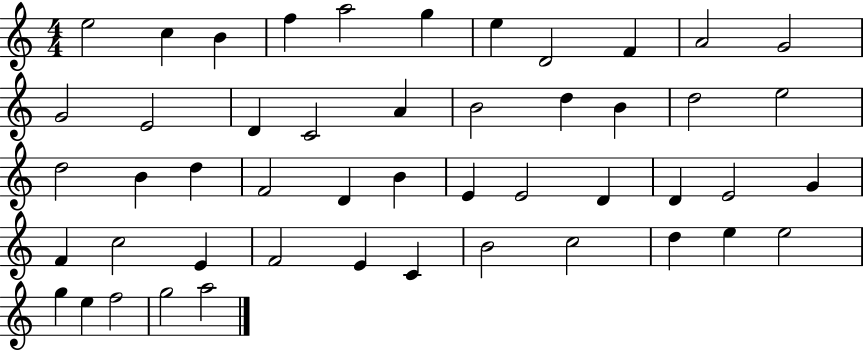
X:1
T:
M:4/4
L:1/8
K:C
e4 c2 B2 | f2 a4 g2 | e2 D4 F2 | A4 G4 |
G4 E4 | D2 C4 A2 | B4 d2 B2 | d4 e4 |
d4 B2 d2 | F4 D2 B2 | E2 E4 D2 | D2 E4 G2 |
F2 c4 E2 | F4 E2 C2 | B4 c4 | d2 e2 e4 |
g2 e2 f4 | g4 a4 |]